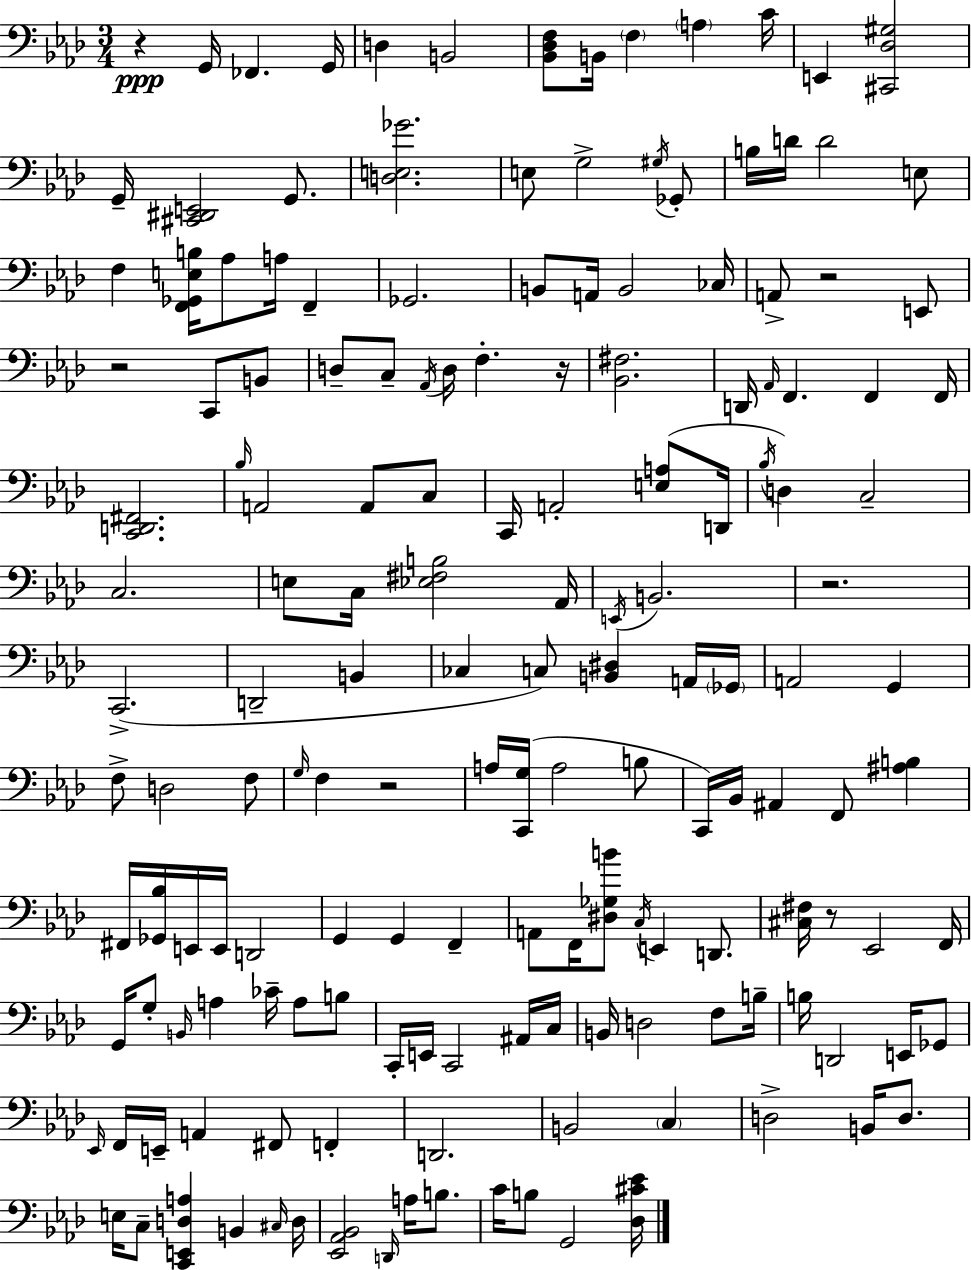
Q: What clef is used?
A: bass